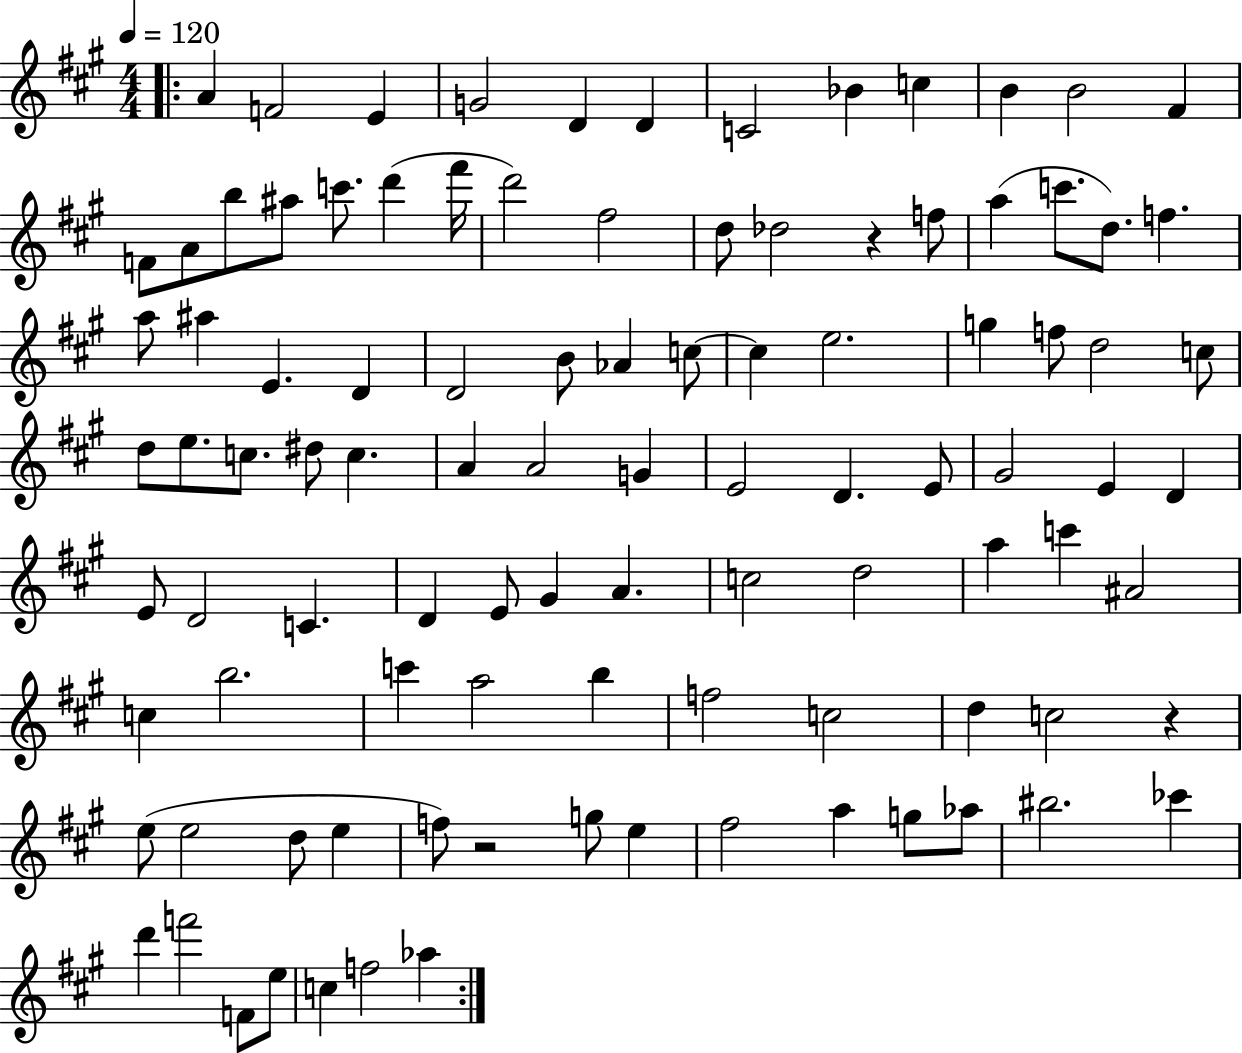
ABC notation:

X:1
T:
M:4/4
L:1/8
Q:1/4=120
K:A
|: A2 =F4 E2 | =G4 D2 D2 | =C4 _B2 =c2 | B2 B4 F2 |
=F A b ^a =c'3/2 (d'2 ^f'/2 | d'4) f4 | d _d4 z2 =f | (a2 =c'3/2 d3/2) =f3 |
a ^a2 E3 D2 | D4 B _A2 =c- | =c2 e6 | =g2 =f d4 =c |
d e3/2 =c3/2 ^d =c3 | A2 A4 =G2 | E4 D3 E | G4 E2 D2 |
E D4 =C3 | D2 E G2 A3 | =c4 d4 | a2 =c'2 ^A4 |
=c2 b6 | =c'2 a4 b2 | =f4 =c4 | d2 =c4 z2 |
(e e4 d e2 | =f) z4 =g e2 | f4 a2 =g _a | ^b6 _c'2 |
d'2 =f'4 =F e | =c2 =f4 _a2 :|